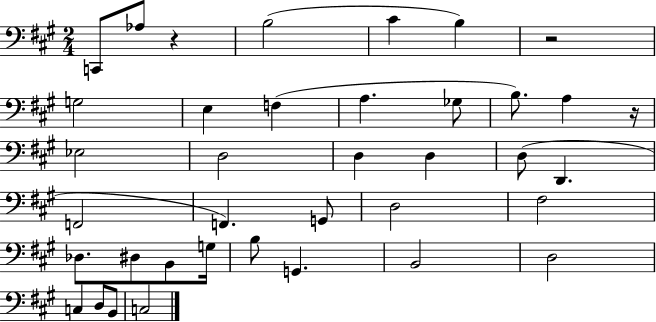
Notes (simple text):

C2/e Ab3/e R/q B3/h C#4/q B3/q R/h G3/h E3/q F3/q A3/q. Gb3/e B3/e. A3/q R/s Eb3/h D3/h D3/q D3/q D3/e D2/q. F2/h F2/q. G2/e D3/h F#3/h Db3/e. D#3/e B2/e G3/s B3/e G2/q. B2/h D3/h C3/q D3/e B2/e C3/h